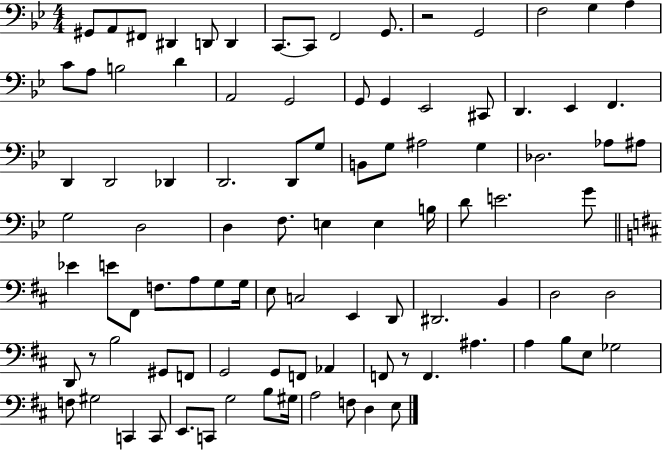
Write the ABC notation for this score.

X:1
T:
M:4/4
L:1/8
K:Bb clef=bass
^G,, A,, ^F,, ^D,,2 =D,, =D,,2 | C,,3/2- C,, F,,4 G,,3/2 | z4 G,,4 | F,4 G,2 A,2 |
C A, =B,4 D2 | A,,4 G,,4 | G,, G,,2 E,,4 ^C,, | D,,3 E,,2 F,,3 |
D,,2 D,,4 _D,,2 | D,,6 D,, G, | =B,, G, ^A,4 G,2 | _D,6 _A, ^A, |
G,4 D,4 | D,2 F,3/2 =E,2 =E,2 =B,/2 | D =E6 G ||
K:Bm clef=bass
_E2 =E F,, =F,3/2 A, G, G,/2 | E, =C,4 E,,2 D,, | ^D,,6 B,,2 | D,4 D,4 |
D,, z B,4 ^G,, =F,, | G,,4 G,, =F,, _A,,2 | =F,, z =F,,3 ^A,3 | A,2 B, E, _G,4 |
=F, ^G,4 =C,,2 =C,, | E,,3/2 =C,, G,4 B, ^G,/2 | A,4 =F, D,2 E, |]